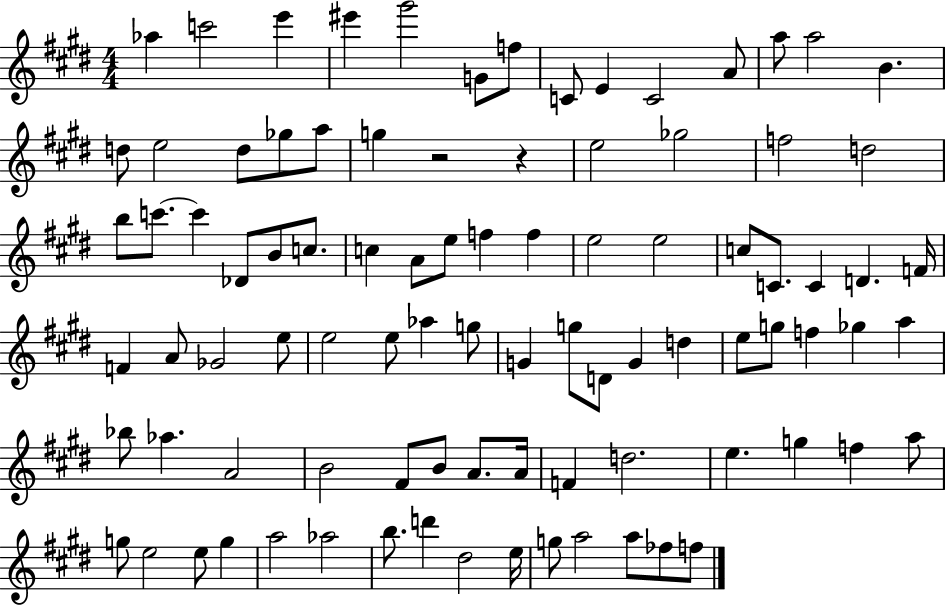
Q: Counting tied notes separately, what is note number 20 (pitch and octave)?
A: G5